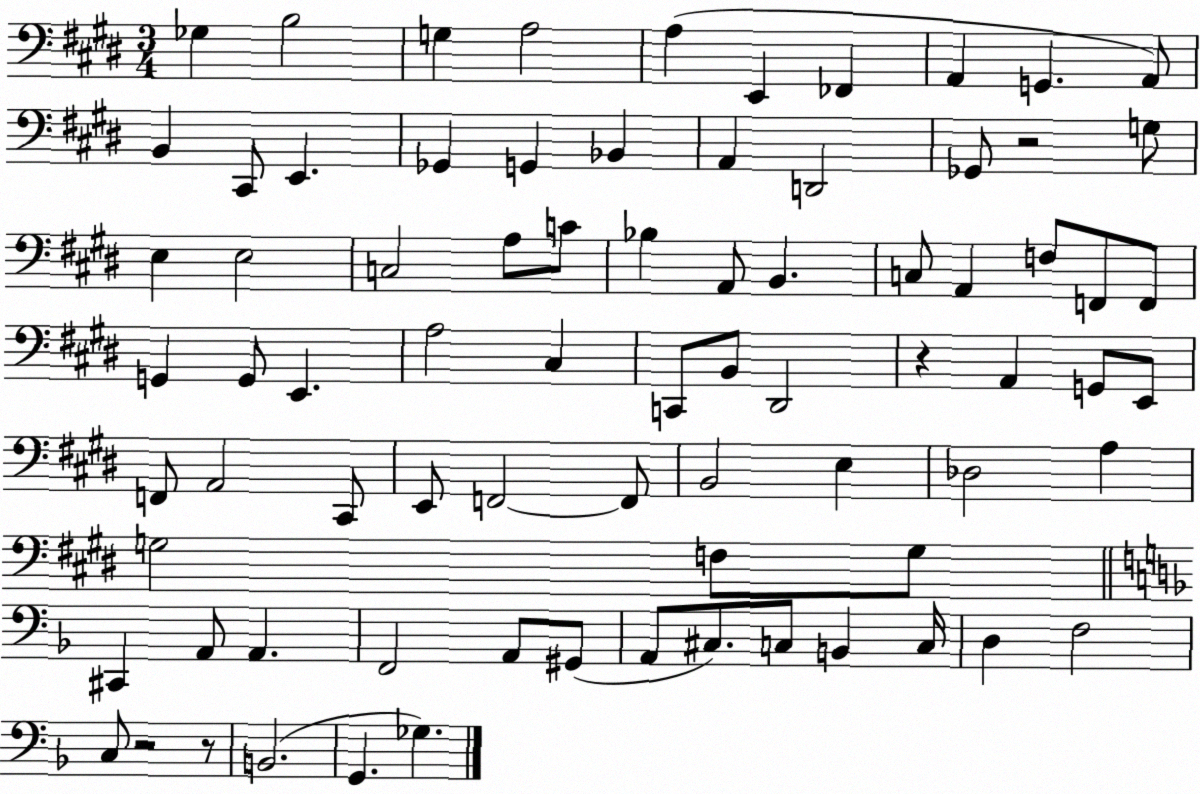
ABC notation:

X:1
T:
M:3/4
L:1/8
K:E clef=bass
_G,2 B,4 | =G,2 A,4 | (A,2 E,,2 _F,,2 | A,,2 =G,,3 A,,) |
B,,2 C,, E,,3 | _G,,2 =G,,2 _B,,2 | A,,2 =D,,4 | _G,, z4 =G, |
E,2 E,4 | =C,4 A, =C | _B,2 A,, =B,,3 | =C, A,,2 =F, =F,, =F,, |
=G,,2 =G,, E,,3 | A,4 C,2 | =C,, B,, D,,4 | z2 A,,2 =G,, E,, |
=F,, A,,4 C,, | E,, =F,,4- =F,, | B,,4 E,2 | _D,4 A,2 |
=G,4 =F, =G, ||
K:F clef=bass
^C,,2 A,, A,,3 | F,,4 A,, (^G,, | A,, ^C,3/2) =C, =B,,2 =C,/2 | D,2 F,4 |
C, z4 z | (=B,,6 | G,,3 _G,3) |]